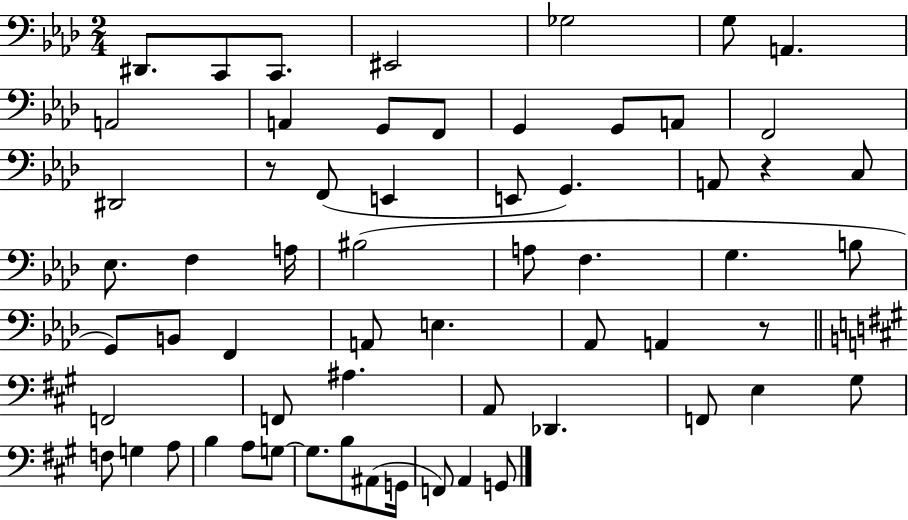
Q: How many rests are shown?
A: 3